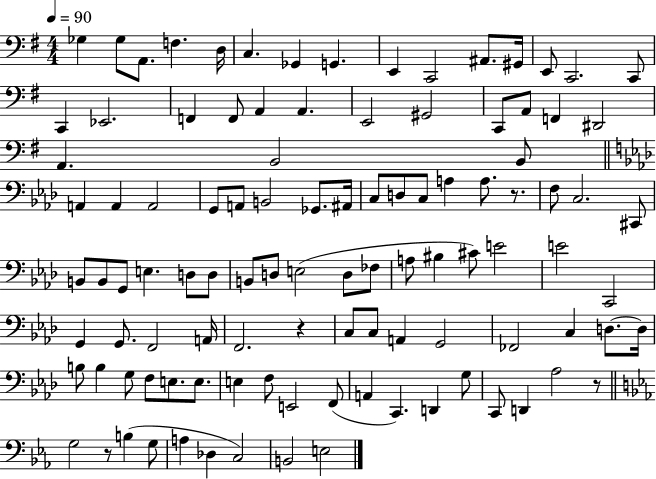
{
  \clef bass
  \numericTimeSignature
  \time 4/4
  \key g \major
  \tempo 4 = 90
  ges4 ges8 a,8. f4. d16 | c4. ges,4 g,4. | e,4 c,2 ais,8. gis,16 | e,8 c,2. c,8 | \break c,4 ees,2. | f,4 f,8 a,4 a,4. | e,2 gis,2 | c,8 a,8 f,4 dis,2 | \break a,4. b,2 b,8 | \bar "||" \break \key f \minor a,4 a,4 a,2 | g,8 a,8 b,2 ges,8. ais,16 | c8 d8 c8 a4 a8. r8. | f8 c2. cis,8 | \break b,8 b,8 g,8 e4. d8 d8 | b,8 d8 e2( d8 fes8 | a8 bis4 cis'8) e'2 | e'2 c,2 | \break g,4 g,8. f,2 a,16 | f,2. r4 | c8 c8 a,4 g,2 | fes,2 c4 d8.~ d16 | \break b8 b4 g8 f8 e8. e8. | e4 f8 e,2 f,8( | a,4 c,4.) d,4 g8 | c,8 d,4 aes2 r8 | \break \bar "||" \break \key ees \major g2 r8 b4( g8 | a4 des4 c2) | b,2 e2 | \bar "|."
}